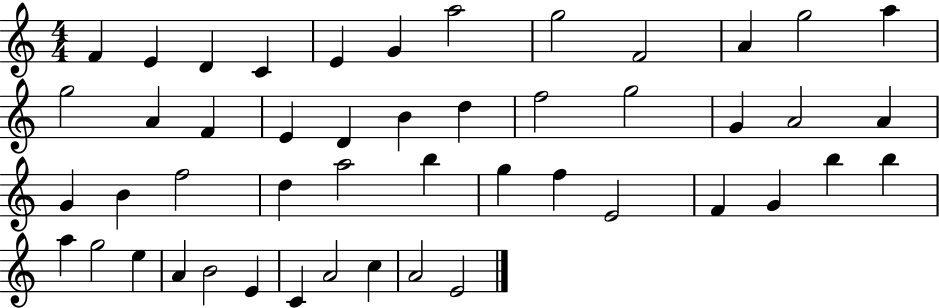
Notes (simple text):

F4/q E4/q D4/q C4/q E4/q G4/q A5/h G5/h F4/h A4/q G5/h A5/q G5/h A4/q F4/q E4/q D4/q B4/q D5/q F5/h G5/h G4/q A4/h A4/q G4/q B4/q F5/h D5/q A5/h B5/q G5/q F5/q E4/h F4/q G4/q B5/q B5/q A5/q G5/h E5/q A4/q B4/h E4/q C4/q A4/h C5/q A4/h E4/h